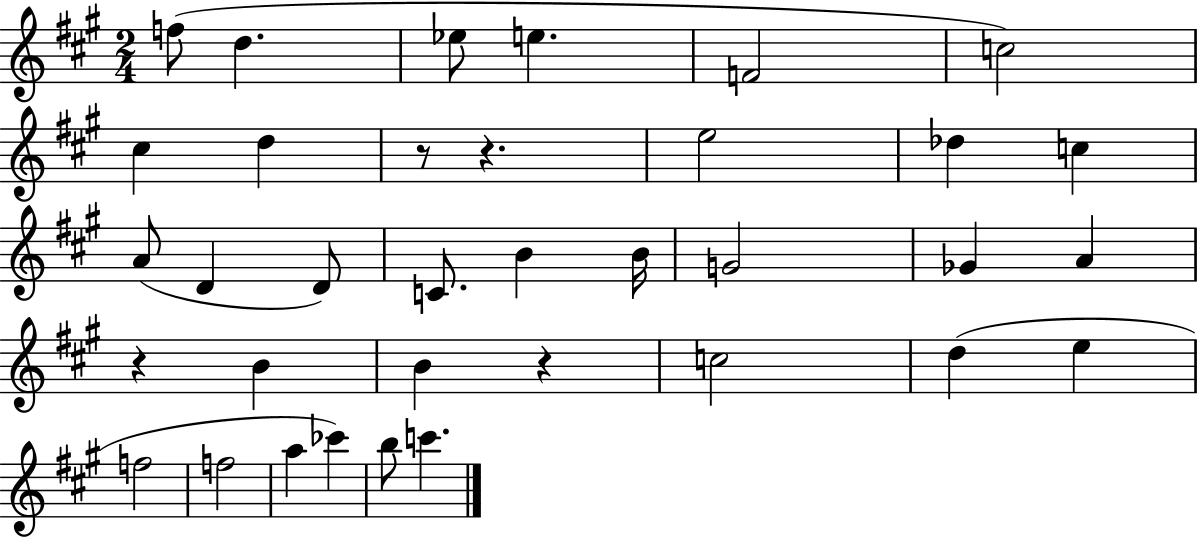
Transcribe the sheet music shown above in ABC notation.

X:1
T:
M:2/4
L:1/8
K:A
(=f d3 | _e =e3 | =F4 | =c4) |
c2 d2 | z z3 | e4 | _d2 =c2 |
(A D2 D) | =C3/2 B2 B/2 | =G4 | _G2 A2 |
z2 B2 | B2 z2 | =c4 | (d2 e2 |
=f4 | =f4 | a2 _c'2) | b =c'3 |]